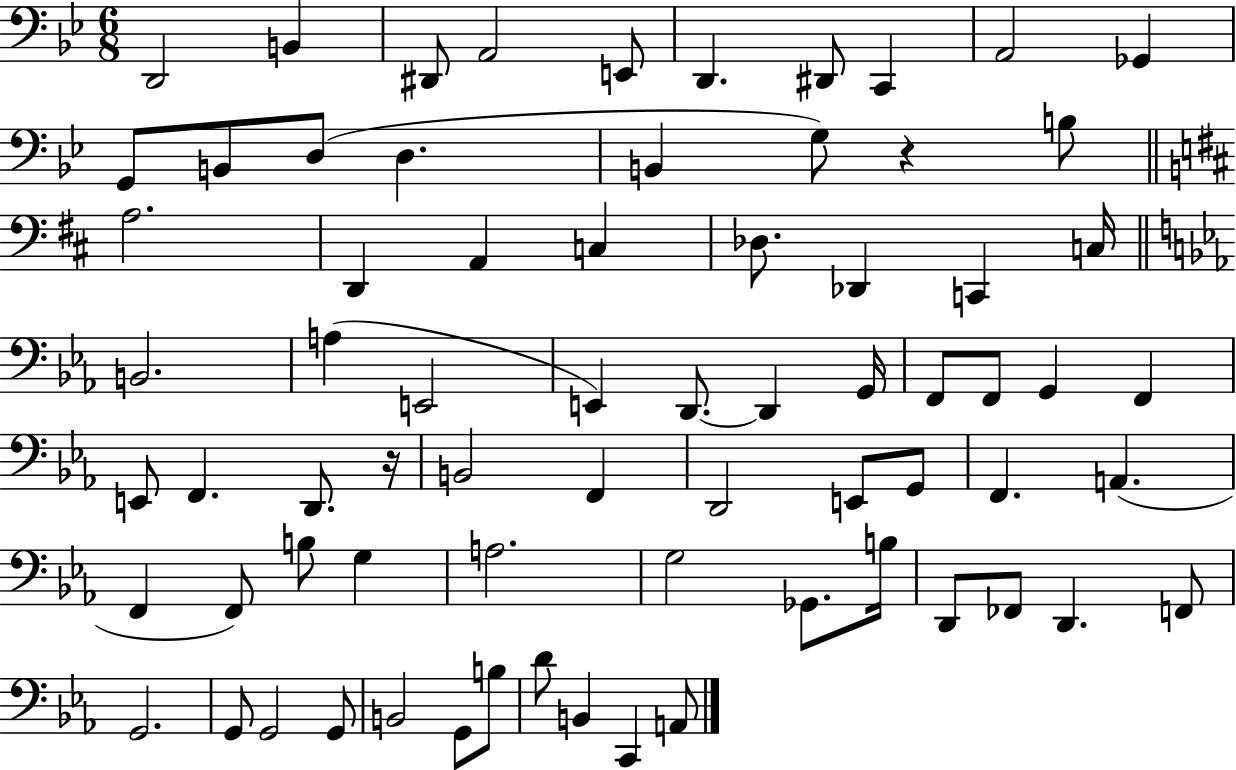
X:1
T:
M:6/8
L:1/8
K:Bb clef=bass
D,,4 =B,,2 | ^D,, A,,4 =E,, | D,,3 ^D,, C,,2 | A,,4 _G,,2 |
G,, =B,, (D, D,3 | =B,,2 G,) z2 =B, ||
K:Bm clef=bass
A,6 | D,,2 A,,2 =C,2 | _D,3/2 _D,,2 =C,,2 =C,/2 ||
K:Eb clef=bass
=B,,6 | (=A,2 =E,,4 | =E,,2) D,,3/2- D,,2 G,,/2 | F,, F,, G,,2 F,,2 |
=E,, F,,3 D,,3/2 z/2 | =B,,4 F,,2 | D,,4 =E,, G,, | F,,3 (=A,,3 |
F,,2 F,,) =B, G,2 | =A,6 | G,4 _G,,3/2 =B,/2 | D,, _F,, D,,3 =F,, |
G,,6 | G,, G,,4 G,, | =B,,4 G,, =B, | D =B,,2 C,,2 =A,, |]